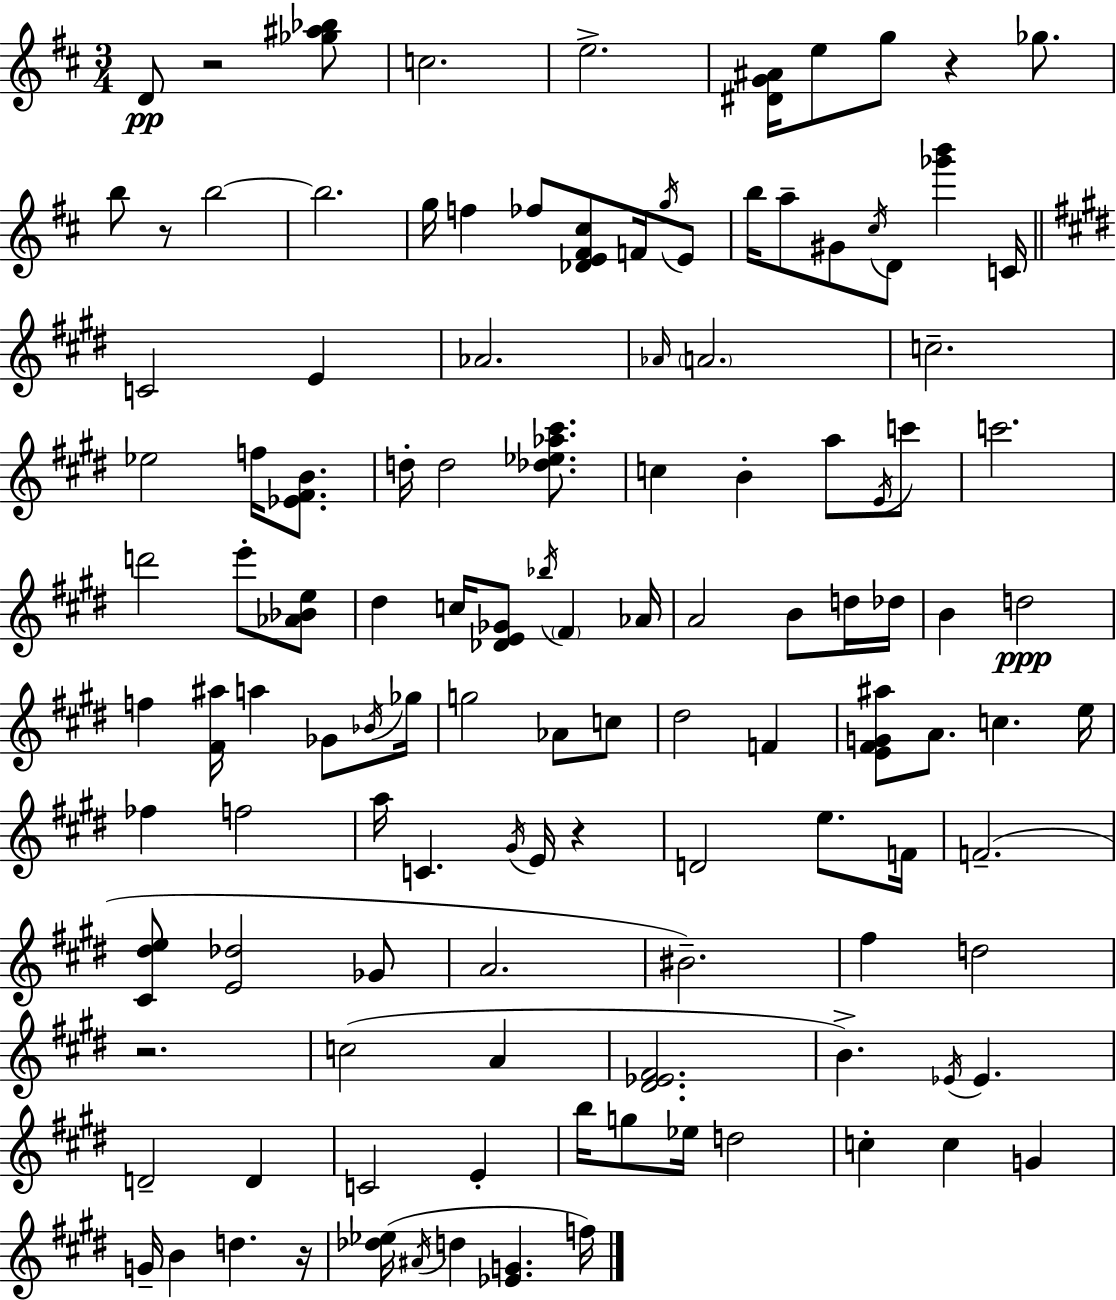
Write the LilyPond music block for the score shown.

{
  \clef treble
  \numericTimeSignature
  \time 3/4
  \key d \major
  d'8\pp r2 <ges'' ais'' bes''>8 | c''2. | e''2.-> | <dis' g' ais'>16 e''8 g''8 r4 ges''8. | \break b''8 r8 b''2~ | b''2. | g''16 f''4 fes''8 <des' e' fis' cis''>8 f'16 \acciaccatura { g''16 } e'8 | b''16 a''8-- gis'8 \acciaccatura { cis''16 } d'8 <ges''' b'''>4 c'16 | \break \bar "||" \break \key e \major c'2 e'4 | aes'2. | \grace { aes'16 } \parenthesize a'2. | c''2.-- | \break ees''2 f''16 <ees' fis' b'>8. | d''16-. d''2 <des'' ees'' aes'' cis'''>8. | c''4 b'4-. a''8 \acciaccatura { e'16 } c'''8 | c'''2. | \break d'''2 e'''8-. <aes' bes' e''>8 | dis''4 c''16 <des' e' ges'>8 \acciaccatura { bes''16 } \parenthesize fis'4 aes'16 | a'2 b'8 d''16 des''16 | b'4 d''2\ppp | \break f''4 <fis' ais''>16 a''4 ges'8 \acciaccatura { bes'16 } ges''16 | g''2 aes'8 c''8 | dis''2 f'4 | <e' fis' g' ais''>8 a'8. c''4. e''16 | \break fes''4 f''2 | a''16 c'4. \acciaccatura { gis'16 } e'16 r4 | d'2 e''8. f'16 | f'2.--( | \break <cis' dis'' e''>8 <e' des''>2 ges'8 | a'2. | bis'2.--) | fis''4 d''2 | \break r2. | c''2( a'4 | <dis' ees' fis'>2. | b'4.->) \acciaccatura { ees'16 } ees'4. | \break d'2-- d'4 | c'2 e'4-. | b''16 g''8 ees''16 d''2 | c''4-. c''4 g'4 | \break g'16-- b'4 d''4. r16 | <des'' ees''>16( \acciaccatura { ais'16 } d''4 <ees' g'>4. f''16) | \bar "|."
}